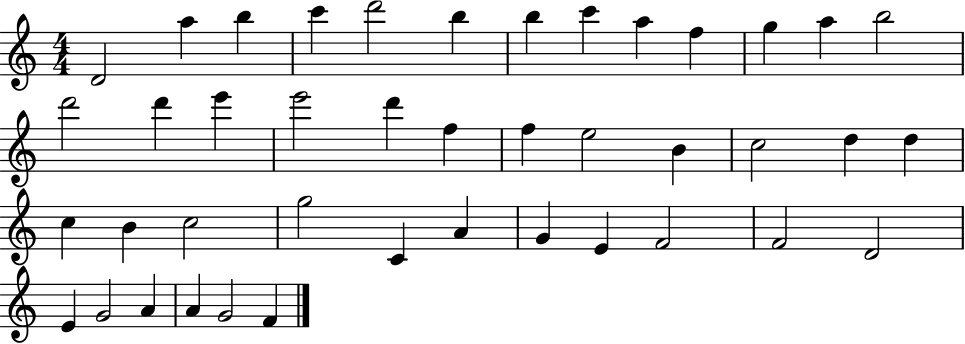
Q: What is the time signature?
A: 4/4